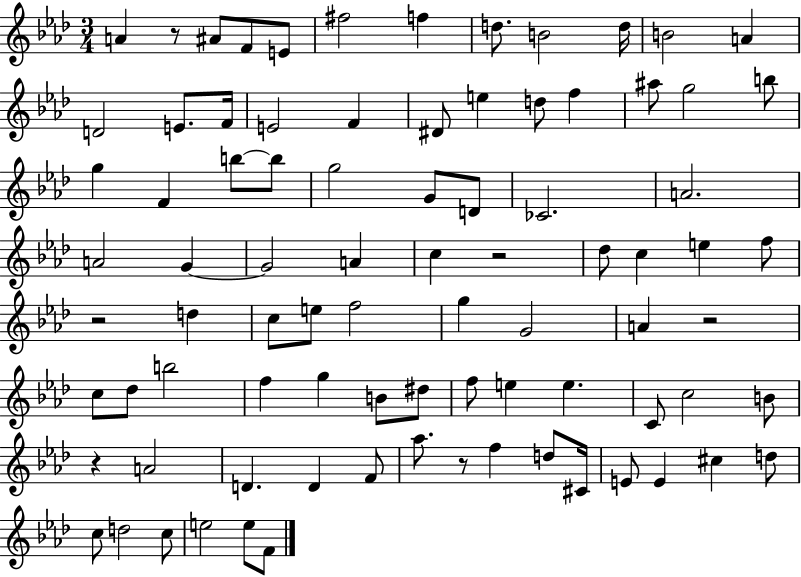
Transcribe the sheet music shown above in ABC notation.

X:1
T:
M:3/4
L:1/8
K:Ab
=A2 z ^A F =E | ^f4 =f2 | =d3/2 =B4 =d/2 | =B4 =A2 |
=D4 =E3/2 F/2 | =E4 F2 | ^D =e2 =d f2 | ^a g4 =b |
g2 F2 =b- =b | g4 G =D | _C6 | =A6 |
=A4 G2- | G4 =A2 | c2 z4 | d c2 =e2 f |
z4 =d2 | c =e f4 | g2 G4 | =A2 z4 |
c d =b4 | f2 g2 =B ^d | f =e2 =e3 | C c4 =B |
z2 =A4 | =D3 =D2 F | a3/2 z f2 =d ^C/2 | =E =E2 ^c2 =d |
c =d4 c | =e4 =e F |]